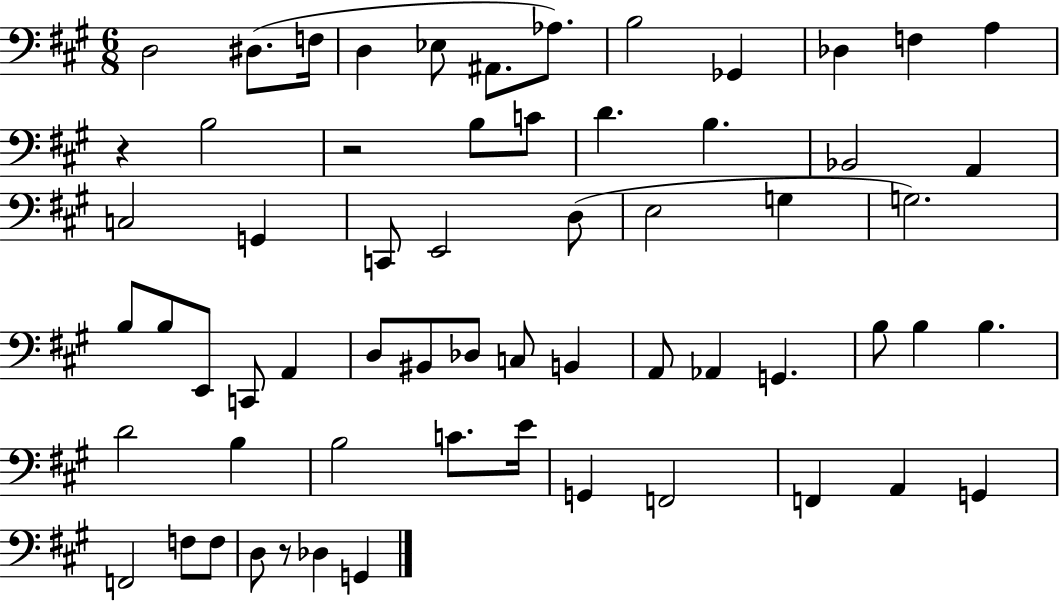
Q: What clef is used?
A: bass